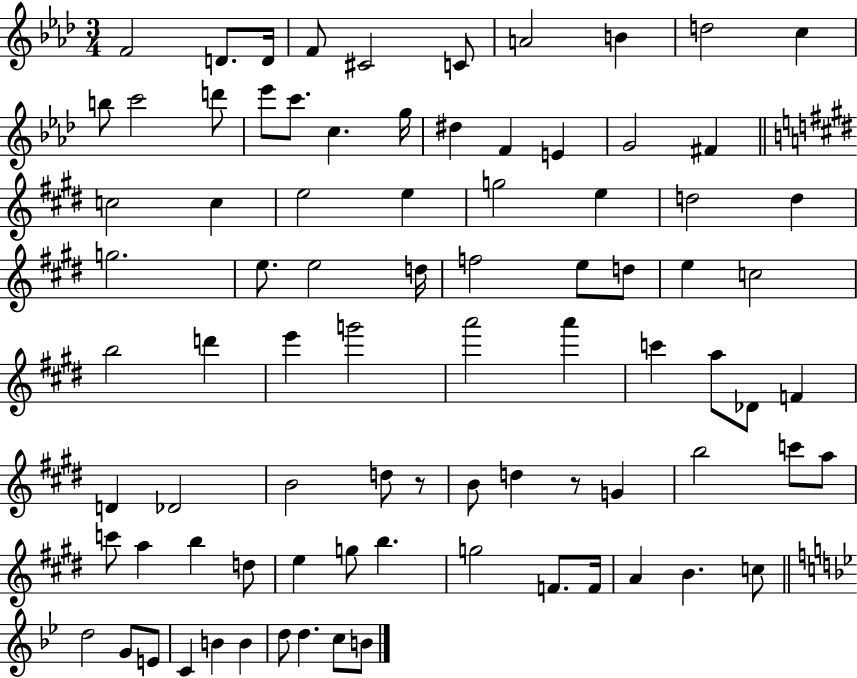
F4/h D4/e. D4/s F4/e C#4/h C4/e A4/h B4/q D5/h C5/q B5/e C6/h D6/e Eb6/e C6/e. C5/q. G5/s D#5/q F4/q E4/q G4/h F#4/q C5/h C5/q E5/h E5/q G5/h E5/q D5/h D5/q G5/h. E5/e. E5/h D5/s F5/h E5/e D5/e E5/q C5/h B5/h D6/q E6/q G6/h A6/h A6/q C6/q A5/e Db4/e F4/q D4/q Db4/h B4/h D5/e R/e B4/e D5/q R/e G4/q B5/h C6/e A5/e C6/e A5/q B5/q D5/e E5/q G5/e B5/q. G5/h F4/e. F4/s A4/q B4/q. C5/e D5/h G4/e E4/e C4/q B4/q B4/q D5/e D5/q. C5/e B4/e